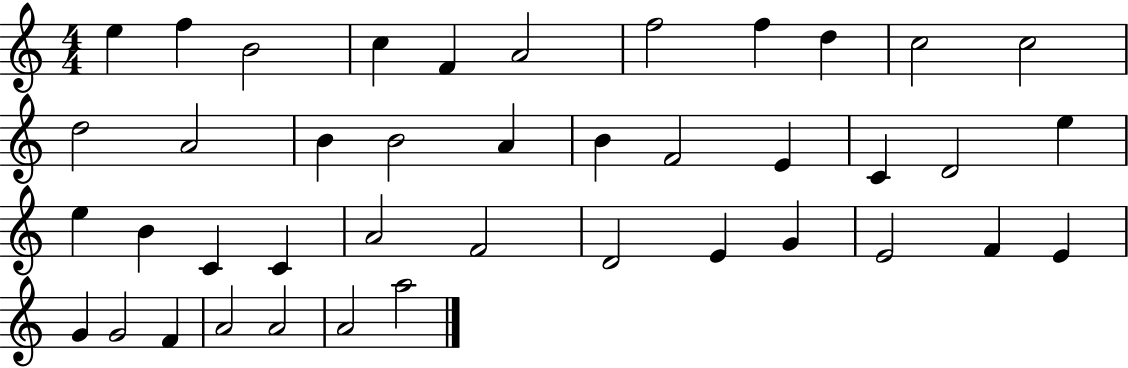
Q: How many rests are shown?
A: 0